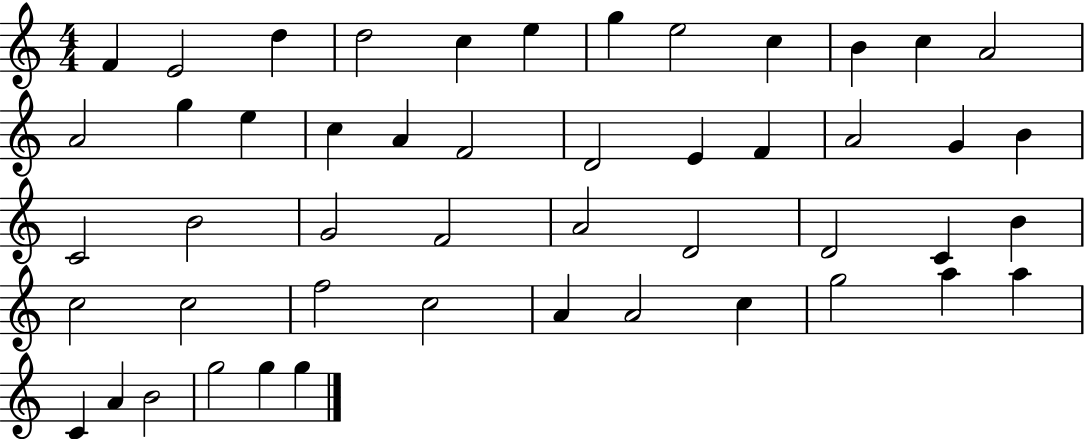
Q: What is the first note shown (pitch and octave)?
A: F4